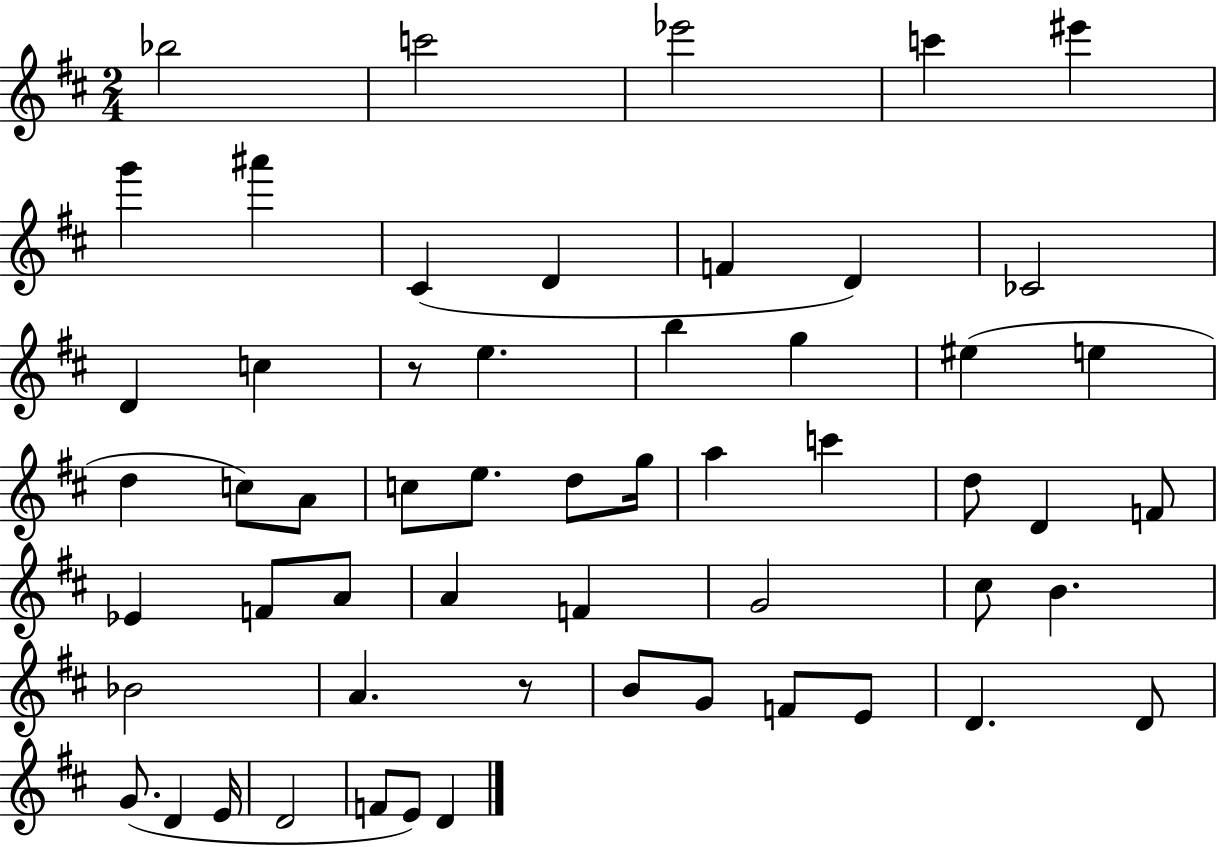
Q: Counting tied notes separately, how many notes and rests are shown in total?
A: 56